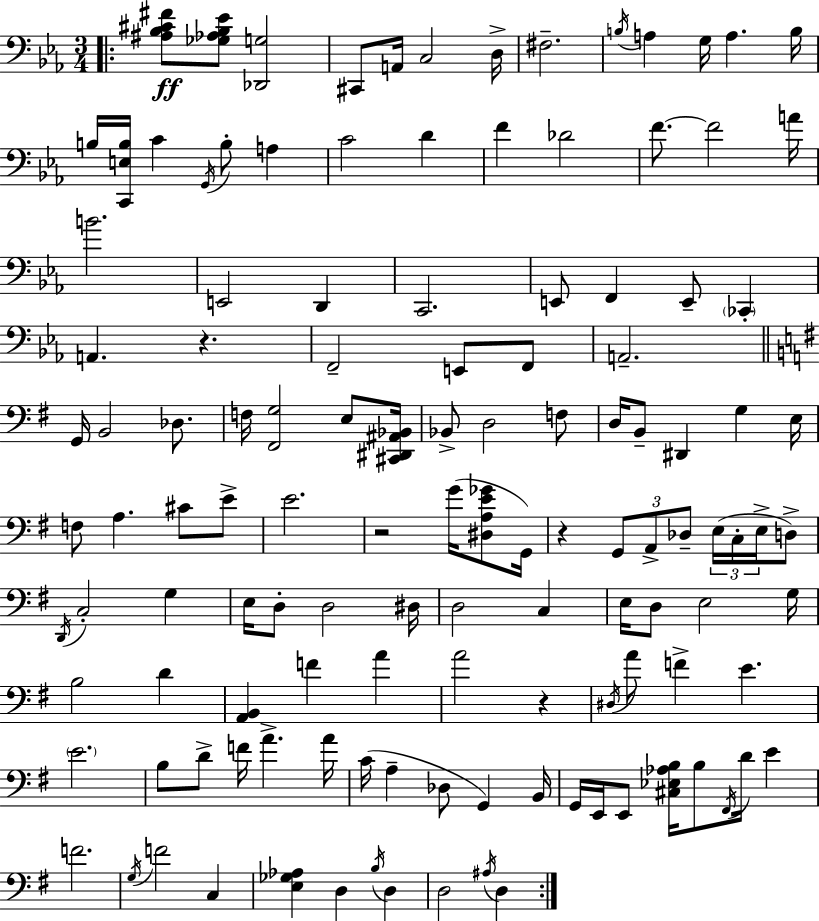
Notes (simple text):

[A#3,Bb3,C#4,F#4]/e [Gb3,Ab3,Bb3,Eb4]/e [Db2,G3]/h C#2/e A2/s C3/h D3/s F#3/h. {B3/s} A3/q G3/s A3/q. B3/s B3/s [C2,E3,B3]/s C4/q {G2/s} B3/e A3/q C4/h D4/q F4/q Db4/h F4/e. F4/h A4/s B4/h. E2/h D2/q C2/h. E2/e F2/q E2/e Cb2/q A2/q. R/q. F2/h E2/e F2/e A2/h. G2/s B2/h Db3/e. F3/s [F#2,G3]/h E3/e [C#2,D#2,A#2,Bb2]/s Bb2/e D3/h F3/e D3/s B2/e D#2/q G3/q E3/s F3/e A3/q. C#4/e E4/e E4/h. R/h G4/s [D#3,A3,E4,Gb4]/e G2/s R/q 3(G2/e A2/e Db3/e) 3(E3/s C3/s E3/s) D3/e {D2/s} C3/h G3/q E3/s D3/e D3/h D#3/s D3/h C3/q E3/s D3/e E3/h G3/s B3/h D4/q [A2,B2]/q F4/q A4/q A4/h R/q {D#3/s} A4/e F4/q E4/q. E4/h. B3/e D4/e F4/s A4/q. A4/s C4/s A3/q Db3/e G2/q B2/s G2/s E2/s E2/e [C#3,Eb3,Ab3,B3]/s B3/e {F#2/s} D4/s E4/q F4/h. {G3/s} F4/h C3/q [E3,Gb3,Ab3]/q D3/q {B3/s} D3/q D3/h {A#3/s} D3/q